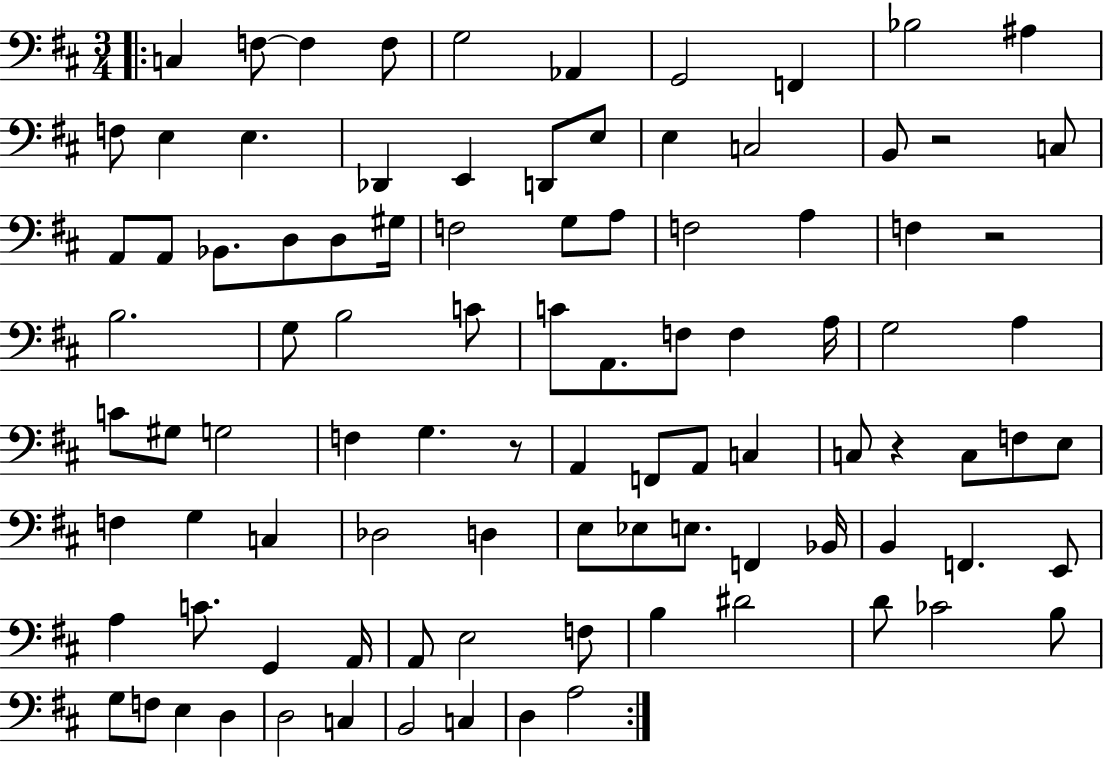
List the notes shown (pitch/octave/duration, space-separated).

C3/q F3/e F3/q F3/e G3/h Ab2/q G2/h F2/q Bb3/h A#3/q F3/e E3/q E3/q. Db2/q E2/q D2/e E3/e E3/q C3/h B2/e R/h C3/e A2/e A2/e Bb2/e. D3/e D3/e G#3/s F3/h G3/e A3/e F3/h A3/q F3/q R/h B3/h. G3/e B3/h C4/e C4/e A2/e. F3/e F3/q A3/s G3/h A3/q C4/e G#3/e G3/h F3/q G3/q. R/e A2/q F2/e A2/e C3/q C3/e R/q C3/e F3/e E3/e F3/q G3/q C3/q Db3/h D3/q E3/e Eb3/e E3/e. F2/q Bb2/s B2/q F2/q. E2/e A3/q C4/e. G2/q A2/s A2/e E3/h F3/e B3/q D#4/h D4/e Cb4/h B3/e G3/e F3/e E3/q D3/q D3/h C3/q B2/h C3/q D3/q A3/h